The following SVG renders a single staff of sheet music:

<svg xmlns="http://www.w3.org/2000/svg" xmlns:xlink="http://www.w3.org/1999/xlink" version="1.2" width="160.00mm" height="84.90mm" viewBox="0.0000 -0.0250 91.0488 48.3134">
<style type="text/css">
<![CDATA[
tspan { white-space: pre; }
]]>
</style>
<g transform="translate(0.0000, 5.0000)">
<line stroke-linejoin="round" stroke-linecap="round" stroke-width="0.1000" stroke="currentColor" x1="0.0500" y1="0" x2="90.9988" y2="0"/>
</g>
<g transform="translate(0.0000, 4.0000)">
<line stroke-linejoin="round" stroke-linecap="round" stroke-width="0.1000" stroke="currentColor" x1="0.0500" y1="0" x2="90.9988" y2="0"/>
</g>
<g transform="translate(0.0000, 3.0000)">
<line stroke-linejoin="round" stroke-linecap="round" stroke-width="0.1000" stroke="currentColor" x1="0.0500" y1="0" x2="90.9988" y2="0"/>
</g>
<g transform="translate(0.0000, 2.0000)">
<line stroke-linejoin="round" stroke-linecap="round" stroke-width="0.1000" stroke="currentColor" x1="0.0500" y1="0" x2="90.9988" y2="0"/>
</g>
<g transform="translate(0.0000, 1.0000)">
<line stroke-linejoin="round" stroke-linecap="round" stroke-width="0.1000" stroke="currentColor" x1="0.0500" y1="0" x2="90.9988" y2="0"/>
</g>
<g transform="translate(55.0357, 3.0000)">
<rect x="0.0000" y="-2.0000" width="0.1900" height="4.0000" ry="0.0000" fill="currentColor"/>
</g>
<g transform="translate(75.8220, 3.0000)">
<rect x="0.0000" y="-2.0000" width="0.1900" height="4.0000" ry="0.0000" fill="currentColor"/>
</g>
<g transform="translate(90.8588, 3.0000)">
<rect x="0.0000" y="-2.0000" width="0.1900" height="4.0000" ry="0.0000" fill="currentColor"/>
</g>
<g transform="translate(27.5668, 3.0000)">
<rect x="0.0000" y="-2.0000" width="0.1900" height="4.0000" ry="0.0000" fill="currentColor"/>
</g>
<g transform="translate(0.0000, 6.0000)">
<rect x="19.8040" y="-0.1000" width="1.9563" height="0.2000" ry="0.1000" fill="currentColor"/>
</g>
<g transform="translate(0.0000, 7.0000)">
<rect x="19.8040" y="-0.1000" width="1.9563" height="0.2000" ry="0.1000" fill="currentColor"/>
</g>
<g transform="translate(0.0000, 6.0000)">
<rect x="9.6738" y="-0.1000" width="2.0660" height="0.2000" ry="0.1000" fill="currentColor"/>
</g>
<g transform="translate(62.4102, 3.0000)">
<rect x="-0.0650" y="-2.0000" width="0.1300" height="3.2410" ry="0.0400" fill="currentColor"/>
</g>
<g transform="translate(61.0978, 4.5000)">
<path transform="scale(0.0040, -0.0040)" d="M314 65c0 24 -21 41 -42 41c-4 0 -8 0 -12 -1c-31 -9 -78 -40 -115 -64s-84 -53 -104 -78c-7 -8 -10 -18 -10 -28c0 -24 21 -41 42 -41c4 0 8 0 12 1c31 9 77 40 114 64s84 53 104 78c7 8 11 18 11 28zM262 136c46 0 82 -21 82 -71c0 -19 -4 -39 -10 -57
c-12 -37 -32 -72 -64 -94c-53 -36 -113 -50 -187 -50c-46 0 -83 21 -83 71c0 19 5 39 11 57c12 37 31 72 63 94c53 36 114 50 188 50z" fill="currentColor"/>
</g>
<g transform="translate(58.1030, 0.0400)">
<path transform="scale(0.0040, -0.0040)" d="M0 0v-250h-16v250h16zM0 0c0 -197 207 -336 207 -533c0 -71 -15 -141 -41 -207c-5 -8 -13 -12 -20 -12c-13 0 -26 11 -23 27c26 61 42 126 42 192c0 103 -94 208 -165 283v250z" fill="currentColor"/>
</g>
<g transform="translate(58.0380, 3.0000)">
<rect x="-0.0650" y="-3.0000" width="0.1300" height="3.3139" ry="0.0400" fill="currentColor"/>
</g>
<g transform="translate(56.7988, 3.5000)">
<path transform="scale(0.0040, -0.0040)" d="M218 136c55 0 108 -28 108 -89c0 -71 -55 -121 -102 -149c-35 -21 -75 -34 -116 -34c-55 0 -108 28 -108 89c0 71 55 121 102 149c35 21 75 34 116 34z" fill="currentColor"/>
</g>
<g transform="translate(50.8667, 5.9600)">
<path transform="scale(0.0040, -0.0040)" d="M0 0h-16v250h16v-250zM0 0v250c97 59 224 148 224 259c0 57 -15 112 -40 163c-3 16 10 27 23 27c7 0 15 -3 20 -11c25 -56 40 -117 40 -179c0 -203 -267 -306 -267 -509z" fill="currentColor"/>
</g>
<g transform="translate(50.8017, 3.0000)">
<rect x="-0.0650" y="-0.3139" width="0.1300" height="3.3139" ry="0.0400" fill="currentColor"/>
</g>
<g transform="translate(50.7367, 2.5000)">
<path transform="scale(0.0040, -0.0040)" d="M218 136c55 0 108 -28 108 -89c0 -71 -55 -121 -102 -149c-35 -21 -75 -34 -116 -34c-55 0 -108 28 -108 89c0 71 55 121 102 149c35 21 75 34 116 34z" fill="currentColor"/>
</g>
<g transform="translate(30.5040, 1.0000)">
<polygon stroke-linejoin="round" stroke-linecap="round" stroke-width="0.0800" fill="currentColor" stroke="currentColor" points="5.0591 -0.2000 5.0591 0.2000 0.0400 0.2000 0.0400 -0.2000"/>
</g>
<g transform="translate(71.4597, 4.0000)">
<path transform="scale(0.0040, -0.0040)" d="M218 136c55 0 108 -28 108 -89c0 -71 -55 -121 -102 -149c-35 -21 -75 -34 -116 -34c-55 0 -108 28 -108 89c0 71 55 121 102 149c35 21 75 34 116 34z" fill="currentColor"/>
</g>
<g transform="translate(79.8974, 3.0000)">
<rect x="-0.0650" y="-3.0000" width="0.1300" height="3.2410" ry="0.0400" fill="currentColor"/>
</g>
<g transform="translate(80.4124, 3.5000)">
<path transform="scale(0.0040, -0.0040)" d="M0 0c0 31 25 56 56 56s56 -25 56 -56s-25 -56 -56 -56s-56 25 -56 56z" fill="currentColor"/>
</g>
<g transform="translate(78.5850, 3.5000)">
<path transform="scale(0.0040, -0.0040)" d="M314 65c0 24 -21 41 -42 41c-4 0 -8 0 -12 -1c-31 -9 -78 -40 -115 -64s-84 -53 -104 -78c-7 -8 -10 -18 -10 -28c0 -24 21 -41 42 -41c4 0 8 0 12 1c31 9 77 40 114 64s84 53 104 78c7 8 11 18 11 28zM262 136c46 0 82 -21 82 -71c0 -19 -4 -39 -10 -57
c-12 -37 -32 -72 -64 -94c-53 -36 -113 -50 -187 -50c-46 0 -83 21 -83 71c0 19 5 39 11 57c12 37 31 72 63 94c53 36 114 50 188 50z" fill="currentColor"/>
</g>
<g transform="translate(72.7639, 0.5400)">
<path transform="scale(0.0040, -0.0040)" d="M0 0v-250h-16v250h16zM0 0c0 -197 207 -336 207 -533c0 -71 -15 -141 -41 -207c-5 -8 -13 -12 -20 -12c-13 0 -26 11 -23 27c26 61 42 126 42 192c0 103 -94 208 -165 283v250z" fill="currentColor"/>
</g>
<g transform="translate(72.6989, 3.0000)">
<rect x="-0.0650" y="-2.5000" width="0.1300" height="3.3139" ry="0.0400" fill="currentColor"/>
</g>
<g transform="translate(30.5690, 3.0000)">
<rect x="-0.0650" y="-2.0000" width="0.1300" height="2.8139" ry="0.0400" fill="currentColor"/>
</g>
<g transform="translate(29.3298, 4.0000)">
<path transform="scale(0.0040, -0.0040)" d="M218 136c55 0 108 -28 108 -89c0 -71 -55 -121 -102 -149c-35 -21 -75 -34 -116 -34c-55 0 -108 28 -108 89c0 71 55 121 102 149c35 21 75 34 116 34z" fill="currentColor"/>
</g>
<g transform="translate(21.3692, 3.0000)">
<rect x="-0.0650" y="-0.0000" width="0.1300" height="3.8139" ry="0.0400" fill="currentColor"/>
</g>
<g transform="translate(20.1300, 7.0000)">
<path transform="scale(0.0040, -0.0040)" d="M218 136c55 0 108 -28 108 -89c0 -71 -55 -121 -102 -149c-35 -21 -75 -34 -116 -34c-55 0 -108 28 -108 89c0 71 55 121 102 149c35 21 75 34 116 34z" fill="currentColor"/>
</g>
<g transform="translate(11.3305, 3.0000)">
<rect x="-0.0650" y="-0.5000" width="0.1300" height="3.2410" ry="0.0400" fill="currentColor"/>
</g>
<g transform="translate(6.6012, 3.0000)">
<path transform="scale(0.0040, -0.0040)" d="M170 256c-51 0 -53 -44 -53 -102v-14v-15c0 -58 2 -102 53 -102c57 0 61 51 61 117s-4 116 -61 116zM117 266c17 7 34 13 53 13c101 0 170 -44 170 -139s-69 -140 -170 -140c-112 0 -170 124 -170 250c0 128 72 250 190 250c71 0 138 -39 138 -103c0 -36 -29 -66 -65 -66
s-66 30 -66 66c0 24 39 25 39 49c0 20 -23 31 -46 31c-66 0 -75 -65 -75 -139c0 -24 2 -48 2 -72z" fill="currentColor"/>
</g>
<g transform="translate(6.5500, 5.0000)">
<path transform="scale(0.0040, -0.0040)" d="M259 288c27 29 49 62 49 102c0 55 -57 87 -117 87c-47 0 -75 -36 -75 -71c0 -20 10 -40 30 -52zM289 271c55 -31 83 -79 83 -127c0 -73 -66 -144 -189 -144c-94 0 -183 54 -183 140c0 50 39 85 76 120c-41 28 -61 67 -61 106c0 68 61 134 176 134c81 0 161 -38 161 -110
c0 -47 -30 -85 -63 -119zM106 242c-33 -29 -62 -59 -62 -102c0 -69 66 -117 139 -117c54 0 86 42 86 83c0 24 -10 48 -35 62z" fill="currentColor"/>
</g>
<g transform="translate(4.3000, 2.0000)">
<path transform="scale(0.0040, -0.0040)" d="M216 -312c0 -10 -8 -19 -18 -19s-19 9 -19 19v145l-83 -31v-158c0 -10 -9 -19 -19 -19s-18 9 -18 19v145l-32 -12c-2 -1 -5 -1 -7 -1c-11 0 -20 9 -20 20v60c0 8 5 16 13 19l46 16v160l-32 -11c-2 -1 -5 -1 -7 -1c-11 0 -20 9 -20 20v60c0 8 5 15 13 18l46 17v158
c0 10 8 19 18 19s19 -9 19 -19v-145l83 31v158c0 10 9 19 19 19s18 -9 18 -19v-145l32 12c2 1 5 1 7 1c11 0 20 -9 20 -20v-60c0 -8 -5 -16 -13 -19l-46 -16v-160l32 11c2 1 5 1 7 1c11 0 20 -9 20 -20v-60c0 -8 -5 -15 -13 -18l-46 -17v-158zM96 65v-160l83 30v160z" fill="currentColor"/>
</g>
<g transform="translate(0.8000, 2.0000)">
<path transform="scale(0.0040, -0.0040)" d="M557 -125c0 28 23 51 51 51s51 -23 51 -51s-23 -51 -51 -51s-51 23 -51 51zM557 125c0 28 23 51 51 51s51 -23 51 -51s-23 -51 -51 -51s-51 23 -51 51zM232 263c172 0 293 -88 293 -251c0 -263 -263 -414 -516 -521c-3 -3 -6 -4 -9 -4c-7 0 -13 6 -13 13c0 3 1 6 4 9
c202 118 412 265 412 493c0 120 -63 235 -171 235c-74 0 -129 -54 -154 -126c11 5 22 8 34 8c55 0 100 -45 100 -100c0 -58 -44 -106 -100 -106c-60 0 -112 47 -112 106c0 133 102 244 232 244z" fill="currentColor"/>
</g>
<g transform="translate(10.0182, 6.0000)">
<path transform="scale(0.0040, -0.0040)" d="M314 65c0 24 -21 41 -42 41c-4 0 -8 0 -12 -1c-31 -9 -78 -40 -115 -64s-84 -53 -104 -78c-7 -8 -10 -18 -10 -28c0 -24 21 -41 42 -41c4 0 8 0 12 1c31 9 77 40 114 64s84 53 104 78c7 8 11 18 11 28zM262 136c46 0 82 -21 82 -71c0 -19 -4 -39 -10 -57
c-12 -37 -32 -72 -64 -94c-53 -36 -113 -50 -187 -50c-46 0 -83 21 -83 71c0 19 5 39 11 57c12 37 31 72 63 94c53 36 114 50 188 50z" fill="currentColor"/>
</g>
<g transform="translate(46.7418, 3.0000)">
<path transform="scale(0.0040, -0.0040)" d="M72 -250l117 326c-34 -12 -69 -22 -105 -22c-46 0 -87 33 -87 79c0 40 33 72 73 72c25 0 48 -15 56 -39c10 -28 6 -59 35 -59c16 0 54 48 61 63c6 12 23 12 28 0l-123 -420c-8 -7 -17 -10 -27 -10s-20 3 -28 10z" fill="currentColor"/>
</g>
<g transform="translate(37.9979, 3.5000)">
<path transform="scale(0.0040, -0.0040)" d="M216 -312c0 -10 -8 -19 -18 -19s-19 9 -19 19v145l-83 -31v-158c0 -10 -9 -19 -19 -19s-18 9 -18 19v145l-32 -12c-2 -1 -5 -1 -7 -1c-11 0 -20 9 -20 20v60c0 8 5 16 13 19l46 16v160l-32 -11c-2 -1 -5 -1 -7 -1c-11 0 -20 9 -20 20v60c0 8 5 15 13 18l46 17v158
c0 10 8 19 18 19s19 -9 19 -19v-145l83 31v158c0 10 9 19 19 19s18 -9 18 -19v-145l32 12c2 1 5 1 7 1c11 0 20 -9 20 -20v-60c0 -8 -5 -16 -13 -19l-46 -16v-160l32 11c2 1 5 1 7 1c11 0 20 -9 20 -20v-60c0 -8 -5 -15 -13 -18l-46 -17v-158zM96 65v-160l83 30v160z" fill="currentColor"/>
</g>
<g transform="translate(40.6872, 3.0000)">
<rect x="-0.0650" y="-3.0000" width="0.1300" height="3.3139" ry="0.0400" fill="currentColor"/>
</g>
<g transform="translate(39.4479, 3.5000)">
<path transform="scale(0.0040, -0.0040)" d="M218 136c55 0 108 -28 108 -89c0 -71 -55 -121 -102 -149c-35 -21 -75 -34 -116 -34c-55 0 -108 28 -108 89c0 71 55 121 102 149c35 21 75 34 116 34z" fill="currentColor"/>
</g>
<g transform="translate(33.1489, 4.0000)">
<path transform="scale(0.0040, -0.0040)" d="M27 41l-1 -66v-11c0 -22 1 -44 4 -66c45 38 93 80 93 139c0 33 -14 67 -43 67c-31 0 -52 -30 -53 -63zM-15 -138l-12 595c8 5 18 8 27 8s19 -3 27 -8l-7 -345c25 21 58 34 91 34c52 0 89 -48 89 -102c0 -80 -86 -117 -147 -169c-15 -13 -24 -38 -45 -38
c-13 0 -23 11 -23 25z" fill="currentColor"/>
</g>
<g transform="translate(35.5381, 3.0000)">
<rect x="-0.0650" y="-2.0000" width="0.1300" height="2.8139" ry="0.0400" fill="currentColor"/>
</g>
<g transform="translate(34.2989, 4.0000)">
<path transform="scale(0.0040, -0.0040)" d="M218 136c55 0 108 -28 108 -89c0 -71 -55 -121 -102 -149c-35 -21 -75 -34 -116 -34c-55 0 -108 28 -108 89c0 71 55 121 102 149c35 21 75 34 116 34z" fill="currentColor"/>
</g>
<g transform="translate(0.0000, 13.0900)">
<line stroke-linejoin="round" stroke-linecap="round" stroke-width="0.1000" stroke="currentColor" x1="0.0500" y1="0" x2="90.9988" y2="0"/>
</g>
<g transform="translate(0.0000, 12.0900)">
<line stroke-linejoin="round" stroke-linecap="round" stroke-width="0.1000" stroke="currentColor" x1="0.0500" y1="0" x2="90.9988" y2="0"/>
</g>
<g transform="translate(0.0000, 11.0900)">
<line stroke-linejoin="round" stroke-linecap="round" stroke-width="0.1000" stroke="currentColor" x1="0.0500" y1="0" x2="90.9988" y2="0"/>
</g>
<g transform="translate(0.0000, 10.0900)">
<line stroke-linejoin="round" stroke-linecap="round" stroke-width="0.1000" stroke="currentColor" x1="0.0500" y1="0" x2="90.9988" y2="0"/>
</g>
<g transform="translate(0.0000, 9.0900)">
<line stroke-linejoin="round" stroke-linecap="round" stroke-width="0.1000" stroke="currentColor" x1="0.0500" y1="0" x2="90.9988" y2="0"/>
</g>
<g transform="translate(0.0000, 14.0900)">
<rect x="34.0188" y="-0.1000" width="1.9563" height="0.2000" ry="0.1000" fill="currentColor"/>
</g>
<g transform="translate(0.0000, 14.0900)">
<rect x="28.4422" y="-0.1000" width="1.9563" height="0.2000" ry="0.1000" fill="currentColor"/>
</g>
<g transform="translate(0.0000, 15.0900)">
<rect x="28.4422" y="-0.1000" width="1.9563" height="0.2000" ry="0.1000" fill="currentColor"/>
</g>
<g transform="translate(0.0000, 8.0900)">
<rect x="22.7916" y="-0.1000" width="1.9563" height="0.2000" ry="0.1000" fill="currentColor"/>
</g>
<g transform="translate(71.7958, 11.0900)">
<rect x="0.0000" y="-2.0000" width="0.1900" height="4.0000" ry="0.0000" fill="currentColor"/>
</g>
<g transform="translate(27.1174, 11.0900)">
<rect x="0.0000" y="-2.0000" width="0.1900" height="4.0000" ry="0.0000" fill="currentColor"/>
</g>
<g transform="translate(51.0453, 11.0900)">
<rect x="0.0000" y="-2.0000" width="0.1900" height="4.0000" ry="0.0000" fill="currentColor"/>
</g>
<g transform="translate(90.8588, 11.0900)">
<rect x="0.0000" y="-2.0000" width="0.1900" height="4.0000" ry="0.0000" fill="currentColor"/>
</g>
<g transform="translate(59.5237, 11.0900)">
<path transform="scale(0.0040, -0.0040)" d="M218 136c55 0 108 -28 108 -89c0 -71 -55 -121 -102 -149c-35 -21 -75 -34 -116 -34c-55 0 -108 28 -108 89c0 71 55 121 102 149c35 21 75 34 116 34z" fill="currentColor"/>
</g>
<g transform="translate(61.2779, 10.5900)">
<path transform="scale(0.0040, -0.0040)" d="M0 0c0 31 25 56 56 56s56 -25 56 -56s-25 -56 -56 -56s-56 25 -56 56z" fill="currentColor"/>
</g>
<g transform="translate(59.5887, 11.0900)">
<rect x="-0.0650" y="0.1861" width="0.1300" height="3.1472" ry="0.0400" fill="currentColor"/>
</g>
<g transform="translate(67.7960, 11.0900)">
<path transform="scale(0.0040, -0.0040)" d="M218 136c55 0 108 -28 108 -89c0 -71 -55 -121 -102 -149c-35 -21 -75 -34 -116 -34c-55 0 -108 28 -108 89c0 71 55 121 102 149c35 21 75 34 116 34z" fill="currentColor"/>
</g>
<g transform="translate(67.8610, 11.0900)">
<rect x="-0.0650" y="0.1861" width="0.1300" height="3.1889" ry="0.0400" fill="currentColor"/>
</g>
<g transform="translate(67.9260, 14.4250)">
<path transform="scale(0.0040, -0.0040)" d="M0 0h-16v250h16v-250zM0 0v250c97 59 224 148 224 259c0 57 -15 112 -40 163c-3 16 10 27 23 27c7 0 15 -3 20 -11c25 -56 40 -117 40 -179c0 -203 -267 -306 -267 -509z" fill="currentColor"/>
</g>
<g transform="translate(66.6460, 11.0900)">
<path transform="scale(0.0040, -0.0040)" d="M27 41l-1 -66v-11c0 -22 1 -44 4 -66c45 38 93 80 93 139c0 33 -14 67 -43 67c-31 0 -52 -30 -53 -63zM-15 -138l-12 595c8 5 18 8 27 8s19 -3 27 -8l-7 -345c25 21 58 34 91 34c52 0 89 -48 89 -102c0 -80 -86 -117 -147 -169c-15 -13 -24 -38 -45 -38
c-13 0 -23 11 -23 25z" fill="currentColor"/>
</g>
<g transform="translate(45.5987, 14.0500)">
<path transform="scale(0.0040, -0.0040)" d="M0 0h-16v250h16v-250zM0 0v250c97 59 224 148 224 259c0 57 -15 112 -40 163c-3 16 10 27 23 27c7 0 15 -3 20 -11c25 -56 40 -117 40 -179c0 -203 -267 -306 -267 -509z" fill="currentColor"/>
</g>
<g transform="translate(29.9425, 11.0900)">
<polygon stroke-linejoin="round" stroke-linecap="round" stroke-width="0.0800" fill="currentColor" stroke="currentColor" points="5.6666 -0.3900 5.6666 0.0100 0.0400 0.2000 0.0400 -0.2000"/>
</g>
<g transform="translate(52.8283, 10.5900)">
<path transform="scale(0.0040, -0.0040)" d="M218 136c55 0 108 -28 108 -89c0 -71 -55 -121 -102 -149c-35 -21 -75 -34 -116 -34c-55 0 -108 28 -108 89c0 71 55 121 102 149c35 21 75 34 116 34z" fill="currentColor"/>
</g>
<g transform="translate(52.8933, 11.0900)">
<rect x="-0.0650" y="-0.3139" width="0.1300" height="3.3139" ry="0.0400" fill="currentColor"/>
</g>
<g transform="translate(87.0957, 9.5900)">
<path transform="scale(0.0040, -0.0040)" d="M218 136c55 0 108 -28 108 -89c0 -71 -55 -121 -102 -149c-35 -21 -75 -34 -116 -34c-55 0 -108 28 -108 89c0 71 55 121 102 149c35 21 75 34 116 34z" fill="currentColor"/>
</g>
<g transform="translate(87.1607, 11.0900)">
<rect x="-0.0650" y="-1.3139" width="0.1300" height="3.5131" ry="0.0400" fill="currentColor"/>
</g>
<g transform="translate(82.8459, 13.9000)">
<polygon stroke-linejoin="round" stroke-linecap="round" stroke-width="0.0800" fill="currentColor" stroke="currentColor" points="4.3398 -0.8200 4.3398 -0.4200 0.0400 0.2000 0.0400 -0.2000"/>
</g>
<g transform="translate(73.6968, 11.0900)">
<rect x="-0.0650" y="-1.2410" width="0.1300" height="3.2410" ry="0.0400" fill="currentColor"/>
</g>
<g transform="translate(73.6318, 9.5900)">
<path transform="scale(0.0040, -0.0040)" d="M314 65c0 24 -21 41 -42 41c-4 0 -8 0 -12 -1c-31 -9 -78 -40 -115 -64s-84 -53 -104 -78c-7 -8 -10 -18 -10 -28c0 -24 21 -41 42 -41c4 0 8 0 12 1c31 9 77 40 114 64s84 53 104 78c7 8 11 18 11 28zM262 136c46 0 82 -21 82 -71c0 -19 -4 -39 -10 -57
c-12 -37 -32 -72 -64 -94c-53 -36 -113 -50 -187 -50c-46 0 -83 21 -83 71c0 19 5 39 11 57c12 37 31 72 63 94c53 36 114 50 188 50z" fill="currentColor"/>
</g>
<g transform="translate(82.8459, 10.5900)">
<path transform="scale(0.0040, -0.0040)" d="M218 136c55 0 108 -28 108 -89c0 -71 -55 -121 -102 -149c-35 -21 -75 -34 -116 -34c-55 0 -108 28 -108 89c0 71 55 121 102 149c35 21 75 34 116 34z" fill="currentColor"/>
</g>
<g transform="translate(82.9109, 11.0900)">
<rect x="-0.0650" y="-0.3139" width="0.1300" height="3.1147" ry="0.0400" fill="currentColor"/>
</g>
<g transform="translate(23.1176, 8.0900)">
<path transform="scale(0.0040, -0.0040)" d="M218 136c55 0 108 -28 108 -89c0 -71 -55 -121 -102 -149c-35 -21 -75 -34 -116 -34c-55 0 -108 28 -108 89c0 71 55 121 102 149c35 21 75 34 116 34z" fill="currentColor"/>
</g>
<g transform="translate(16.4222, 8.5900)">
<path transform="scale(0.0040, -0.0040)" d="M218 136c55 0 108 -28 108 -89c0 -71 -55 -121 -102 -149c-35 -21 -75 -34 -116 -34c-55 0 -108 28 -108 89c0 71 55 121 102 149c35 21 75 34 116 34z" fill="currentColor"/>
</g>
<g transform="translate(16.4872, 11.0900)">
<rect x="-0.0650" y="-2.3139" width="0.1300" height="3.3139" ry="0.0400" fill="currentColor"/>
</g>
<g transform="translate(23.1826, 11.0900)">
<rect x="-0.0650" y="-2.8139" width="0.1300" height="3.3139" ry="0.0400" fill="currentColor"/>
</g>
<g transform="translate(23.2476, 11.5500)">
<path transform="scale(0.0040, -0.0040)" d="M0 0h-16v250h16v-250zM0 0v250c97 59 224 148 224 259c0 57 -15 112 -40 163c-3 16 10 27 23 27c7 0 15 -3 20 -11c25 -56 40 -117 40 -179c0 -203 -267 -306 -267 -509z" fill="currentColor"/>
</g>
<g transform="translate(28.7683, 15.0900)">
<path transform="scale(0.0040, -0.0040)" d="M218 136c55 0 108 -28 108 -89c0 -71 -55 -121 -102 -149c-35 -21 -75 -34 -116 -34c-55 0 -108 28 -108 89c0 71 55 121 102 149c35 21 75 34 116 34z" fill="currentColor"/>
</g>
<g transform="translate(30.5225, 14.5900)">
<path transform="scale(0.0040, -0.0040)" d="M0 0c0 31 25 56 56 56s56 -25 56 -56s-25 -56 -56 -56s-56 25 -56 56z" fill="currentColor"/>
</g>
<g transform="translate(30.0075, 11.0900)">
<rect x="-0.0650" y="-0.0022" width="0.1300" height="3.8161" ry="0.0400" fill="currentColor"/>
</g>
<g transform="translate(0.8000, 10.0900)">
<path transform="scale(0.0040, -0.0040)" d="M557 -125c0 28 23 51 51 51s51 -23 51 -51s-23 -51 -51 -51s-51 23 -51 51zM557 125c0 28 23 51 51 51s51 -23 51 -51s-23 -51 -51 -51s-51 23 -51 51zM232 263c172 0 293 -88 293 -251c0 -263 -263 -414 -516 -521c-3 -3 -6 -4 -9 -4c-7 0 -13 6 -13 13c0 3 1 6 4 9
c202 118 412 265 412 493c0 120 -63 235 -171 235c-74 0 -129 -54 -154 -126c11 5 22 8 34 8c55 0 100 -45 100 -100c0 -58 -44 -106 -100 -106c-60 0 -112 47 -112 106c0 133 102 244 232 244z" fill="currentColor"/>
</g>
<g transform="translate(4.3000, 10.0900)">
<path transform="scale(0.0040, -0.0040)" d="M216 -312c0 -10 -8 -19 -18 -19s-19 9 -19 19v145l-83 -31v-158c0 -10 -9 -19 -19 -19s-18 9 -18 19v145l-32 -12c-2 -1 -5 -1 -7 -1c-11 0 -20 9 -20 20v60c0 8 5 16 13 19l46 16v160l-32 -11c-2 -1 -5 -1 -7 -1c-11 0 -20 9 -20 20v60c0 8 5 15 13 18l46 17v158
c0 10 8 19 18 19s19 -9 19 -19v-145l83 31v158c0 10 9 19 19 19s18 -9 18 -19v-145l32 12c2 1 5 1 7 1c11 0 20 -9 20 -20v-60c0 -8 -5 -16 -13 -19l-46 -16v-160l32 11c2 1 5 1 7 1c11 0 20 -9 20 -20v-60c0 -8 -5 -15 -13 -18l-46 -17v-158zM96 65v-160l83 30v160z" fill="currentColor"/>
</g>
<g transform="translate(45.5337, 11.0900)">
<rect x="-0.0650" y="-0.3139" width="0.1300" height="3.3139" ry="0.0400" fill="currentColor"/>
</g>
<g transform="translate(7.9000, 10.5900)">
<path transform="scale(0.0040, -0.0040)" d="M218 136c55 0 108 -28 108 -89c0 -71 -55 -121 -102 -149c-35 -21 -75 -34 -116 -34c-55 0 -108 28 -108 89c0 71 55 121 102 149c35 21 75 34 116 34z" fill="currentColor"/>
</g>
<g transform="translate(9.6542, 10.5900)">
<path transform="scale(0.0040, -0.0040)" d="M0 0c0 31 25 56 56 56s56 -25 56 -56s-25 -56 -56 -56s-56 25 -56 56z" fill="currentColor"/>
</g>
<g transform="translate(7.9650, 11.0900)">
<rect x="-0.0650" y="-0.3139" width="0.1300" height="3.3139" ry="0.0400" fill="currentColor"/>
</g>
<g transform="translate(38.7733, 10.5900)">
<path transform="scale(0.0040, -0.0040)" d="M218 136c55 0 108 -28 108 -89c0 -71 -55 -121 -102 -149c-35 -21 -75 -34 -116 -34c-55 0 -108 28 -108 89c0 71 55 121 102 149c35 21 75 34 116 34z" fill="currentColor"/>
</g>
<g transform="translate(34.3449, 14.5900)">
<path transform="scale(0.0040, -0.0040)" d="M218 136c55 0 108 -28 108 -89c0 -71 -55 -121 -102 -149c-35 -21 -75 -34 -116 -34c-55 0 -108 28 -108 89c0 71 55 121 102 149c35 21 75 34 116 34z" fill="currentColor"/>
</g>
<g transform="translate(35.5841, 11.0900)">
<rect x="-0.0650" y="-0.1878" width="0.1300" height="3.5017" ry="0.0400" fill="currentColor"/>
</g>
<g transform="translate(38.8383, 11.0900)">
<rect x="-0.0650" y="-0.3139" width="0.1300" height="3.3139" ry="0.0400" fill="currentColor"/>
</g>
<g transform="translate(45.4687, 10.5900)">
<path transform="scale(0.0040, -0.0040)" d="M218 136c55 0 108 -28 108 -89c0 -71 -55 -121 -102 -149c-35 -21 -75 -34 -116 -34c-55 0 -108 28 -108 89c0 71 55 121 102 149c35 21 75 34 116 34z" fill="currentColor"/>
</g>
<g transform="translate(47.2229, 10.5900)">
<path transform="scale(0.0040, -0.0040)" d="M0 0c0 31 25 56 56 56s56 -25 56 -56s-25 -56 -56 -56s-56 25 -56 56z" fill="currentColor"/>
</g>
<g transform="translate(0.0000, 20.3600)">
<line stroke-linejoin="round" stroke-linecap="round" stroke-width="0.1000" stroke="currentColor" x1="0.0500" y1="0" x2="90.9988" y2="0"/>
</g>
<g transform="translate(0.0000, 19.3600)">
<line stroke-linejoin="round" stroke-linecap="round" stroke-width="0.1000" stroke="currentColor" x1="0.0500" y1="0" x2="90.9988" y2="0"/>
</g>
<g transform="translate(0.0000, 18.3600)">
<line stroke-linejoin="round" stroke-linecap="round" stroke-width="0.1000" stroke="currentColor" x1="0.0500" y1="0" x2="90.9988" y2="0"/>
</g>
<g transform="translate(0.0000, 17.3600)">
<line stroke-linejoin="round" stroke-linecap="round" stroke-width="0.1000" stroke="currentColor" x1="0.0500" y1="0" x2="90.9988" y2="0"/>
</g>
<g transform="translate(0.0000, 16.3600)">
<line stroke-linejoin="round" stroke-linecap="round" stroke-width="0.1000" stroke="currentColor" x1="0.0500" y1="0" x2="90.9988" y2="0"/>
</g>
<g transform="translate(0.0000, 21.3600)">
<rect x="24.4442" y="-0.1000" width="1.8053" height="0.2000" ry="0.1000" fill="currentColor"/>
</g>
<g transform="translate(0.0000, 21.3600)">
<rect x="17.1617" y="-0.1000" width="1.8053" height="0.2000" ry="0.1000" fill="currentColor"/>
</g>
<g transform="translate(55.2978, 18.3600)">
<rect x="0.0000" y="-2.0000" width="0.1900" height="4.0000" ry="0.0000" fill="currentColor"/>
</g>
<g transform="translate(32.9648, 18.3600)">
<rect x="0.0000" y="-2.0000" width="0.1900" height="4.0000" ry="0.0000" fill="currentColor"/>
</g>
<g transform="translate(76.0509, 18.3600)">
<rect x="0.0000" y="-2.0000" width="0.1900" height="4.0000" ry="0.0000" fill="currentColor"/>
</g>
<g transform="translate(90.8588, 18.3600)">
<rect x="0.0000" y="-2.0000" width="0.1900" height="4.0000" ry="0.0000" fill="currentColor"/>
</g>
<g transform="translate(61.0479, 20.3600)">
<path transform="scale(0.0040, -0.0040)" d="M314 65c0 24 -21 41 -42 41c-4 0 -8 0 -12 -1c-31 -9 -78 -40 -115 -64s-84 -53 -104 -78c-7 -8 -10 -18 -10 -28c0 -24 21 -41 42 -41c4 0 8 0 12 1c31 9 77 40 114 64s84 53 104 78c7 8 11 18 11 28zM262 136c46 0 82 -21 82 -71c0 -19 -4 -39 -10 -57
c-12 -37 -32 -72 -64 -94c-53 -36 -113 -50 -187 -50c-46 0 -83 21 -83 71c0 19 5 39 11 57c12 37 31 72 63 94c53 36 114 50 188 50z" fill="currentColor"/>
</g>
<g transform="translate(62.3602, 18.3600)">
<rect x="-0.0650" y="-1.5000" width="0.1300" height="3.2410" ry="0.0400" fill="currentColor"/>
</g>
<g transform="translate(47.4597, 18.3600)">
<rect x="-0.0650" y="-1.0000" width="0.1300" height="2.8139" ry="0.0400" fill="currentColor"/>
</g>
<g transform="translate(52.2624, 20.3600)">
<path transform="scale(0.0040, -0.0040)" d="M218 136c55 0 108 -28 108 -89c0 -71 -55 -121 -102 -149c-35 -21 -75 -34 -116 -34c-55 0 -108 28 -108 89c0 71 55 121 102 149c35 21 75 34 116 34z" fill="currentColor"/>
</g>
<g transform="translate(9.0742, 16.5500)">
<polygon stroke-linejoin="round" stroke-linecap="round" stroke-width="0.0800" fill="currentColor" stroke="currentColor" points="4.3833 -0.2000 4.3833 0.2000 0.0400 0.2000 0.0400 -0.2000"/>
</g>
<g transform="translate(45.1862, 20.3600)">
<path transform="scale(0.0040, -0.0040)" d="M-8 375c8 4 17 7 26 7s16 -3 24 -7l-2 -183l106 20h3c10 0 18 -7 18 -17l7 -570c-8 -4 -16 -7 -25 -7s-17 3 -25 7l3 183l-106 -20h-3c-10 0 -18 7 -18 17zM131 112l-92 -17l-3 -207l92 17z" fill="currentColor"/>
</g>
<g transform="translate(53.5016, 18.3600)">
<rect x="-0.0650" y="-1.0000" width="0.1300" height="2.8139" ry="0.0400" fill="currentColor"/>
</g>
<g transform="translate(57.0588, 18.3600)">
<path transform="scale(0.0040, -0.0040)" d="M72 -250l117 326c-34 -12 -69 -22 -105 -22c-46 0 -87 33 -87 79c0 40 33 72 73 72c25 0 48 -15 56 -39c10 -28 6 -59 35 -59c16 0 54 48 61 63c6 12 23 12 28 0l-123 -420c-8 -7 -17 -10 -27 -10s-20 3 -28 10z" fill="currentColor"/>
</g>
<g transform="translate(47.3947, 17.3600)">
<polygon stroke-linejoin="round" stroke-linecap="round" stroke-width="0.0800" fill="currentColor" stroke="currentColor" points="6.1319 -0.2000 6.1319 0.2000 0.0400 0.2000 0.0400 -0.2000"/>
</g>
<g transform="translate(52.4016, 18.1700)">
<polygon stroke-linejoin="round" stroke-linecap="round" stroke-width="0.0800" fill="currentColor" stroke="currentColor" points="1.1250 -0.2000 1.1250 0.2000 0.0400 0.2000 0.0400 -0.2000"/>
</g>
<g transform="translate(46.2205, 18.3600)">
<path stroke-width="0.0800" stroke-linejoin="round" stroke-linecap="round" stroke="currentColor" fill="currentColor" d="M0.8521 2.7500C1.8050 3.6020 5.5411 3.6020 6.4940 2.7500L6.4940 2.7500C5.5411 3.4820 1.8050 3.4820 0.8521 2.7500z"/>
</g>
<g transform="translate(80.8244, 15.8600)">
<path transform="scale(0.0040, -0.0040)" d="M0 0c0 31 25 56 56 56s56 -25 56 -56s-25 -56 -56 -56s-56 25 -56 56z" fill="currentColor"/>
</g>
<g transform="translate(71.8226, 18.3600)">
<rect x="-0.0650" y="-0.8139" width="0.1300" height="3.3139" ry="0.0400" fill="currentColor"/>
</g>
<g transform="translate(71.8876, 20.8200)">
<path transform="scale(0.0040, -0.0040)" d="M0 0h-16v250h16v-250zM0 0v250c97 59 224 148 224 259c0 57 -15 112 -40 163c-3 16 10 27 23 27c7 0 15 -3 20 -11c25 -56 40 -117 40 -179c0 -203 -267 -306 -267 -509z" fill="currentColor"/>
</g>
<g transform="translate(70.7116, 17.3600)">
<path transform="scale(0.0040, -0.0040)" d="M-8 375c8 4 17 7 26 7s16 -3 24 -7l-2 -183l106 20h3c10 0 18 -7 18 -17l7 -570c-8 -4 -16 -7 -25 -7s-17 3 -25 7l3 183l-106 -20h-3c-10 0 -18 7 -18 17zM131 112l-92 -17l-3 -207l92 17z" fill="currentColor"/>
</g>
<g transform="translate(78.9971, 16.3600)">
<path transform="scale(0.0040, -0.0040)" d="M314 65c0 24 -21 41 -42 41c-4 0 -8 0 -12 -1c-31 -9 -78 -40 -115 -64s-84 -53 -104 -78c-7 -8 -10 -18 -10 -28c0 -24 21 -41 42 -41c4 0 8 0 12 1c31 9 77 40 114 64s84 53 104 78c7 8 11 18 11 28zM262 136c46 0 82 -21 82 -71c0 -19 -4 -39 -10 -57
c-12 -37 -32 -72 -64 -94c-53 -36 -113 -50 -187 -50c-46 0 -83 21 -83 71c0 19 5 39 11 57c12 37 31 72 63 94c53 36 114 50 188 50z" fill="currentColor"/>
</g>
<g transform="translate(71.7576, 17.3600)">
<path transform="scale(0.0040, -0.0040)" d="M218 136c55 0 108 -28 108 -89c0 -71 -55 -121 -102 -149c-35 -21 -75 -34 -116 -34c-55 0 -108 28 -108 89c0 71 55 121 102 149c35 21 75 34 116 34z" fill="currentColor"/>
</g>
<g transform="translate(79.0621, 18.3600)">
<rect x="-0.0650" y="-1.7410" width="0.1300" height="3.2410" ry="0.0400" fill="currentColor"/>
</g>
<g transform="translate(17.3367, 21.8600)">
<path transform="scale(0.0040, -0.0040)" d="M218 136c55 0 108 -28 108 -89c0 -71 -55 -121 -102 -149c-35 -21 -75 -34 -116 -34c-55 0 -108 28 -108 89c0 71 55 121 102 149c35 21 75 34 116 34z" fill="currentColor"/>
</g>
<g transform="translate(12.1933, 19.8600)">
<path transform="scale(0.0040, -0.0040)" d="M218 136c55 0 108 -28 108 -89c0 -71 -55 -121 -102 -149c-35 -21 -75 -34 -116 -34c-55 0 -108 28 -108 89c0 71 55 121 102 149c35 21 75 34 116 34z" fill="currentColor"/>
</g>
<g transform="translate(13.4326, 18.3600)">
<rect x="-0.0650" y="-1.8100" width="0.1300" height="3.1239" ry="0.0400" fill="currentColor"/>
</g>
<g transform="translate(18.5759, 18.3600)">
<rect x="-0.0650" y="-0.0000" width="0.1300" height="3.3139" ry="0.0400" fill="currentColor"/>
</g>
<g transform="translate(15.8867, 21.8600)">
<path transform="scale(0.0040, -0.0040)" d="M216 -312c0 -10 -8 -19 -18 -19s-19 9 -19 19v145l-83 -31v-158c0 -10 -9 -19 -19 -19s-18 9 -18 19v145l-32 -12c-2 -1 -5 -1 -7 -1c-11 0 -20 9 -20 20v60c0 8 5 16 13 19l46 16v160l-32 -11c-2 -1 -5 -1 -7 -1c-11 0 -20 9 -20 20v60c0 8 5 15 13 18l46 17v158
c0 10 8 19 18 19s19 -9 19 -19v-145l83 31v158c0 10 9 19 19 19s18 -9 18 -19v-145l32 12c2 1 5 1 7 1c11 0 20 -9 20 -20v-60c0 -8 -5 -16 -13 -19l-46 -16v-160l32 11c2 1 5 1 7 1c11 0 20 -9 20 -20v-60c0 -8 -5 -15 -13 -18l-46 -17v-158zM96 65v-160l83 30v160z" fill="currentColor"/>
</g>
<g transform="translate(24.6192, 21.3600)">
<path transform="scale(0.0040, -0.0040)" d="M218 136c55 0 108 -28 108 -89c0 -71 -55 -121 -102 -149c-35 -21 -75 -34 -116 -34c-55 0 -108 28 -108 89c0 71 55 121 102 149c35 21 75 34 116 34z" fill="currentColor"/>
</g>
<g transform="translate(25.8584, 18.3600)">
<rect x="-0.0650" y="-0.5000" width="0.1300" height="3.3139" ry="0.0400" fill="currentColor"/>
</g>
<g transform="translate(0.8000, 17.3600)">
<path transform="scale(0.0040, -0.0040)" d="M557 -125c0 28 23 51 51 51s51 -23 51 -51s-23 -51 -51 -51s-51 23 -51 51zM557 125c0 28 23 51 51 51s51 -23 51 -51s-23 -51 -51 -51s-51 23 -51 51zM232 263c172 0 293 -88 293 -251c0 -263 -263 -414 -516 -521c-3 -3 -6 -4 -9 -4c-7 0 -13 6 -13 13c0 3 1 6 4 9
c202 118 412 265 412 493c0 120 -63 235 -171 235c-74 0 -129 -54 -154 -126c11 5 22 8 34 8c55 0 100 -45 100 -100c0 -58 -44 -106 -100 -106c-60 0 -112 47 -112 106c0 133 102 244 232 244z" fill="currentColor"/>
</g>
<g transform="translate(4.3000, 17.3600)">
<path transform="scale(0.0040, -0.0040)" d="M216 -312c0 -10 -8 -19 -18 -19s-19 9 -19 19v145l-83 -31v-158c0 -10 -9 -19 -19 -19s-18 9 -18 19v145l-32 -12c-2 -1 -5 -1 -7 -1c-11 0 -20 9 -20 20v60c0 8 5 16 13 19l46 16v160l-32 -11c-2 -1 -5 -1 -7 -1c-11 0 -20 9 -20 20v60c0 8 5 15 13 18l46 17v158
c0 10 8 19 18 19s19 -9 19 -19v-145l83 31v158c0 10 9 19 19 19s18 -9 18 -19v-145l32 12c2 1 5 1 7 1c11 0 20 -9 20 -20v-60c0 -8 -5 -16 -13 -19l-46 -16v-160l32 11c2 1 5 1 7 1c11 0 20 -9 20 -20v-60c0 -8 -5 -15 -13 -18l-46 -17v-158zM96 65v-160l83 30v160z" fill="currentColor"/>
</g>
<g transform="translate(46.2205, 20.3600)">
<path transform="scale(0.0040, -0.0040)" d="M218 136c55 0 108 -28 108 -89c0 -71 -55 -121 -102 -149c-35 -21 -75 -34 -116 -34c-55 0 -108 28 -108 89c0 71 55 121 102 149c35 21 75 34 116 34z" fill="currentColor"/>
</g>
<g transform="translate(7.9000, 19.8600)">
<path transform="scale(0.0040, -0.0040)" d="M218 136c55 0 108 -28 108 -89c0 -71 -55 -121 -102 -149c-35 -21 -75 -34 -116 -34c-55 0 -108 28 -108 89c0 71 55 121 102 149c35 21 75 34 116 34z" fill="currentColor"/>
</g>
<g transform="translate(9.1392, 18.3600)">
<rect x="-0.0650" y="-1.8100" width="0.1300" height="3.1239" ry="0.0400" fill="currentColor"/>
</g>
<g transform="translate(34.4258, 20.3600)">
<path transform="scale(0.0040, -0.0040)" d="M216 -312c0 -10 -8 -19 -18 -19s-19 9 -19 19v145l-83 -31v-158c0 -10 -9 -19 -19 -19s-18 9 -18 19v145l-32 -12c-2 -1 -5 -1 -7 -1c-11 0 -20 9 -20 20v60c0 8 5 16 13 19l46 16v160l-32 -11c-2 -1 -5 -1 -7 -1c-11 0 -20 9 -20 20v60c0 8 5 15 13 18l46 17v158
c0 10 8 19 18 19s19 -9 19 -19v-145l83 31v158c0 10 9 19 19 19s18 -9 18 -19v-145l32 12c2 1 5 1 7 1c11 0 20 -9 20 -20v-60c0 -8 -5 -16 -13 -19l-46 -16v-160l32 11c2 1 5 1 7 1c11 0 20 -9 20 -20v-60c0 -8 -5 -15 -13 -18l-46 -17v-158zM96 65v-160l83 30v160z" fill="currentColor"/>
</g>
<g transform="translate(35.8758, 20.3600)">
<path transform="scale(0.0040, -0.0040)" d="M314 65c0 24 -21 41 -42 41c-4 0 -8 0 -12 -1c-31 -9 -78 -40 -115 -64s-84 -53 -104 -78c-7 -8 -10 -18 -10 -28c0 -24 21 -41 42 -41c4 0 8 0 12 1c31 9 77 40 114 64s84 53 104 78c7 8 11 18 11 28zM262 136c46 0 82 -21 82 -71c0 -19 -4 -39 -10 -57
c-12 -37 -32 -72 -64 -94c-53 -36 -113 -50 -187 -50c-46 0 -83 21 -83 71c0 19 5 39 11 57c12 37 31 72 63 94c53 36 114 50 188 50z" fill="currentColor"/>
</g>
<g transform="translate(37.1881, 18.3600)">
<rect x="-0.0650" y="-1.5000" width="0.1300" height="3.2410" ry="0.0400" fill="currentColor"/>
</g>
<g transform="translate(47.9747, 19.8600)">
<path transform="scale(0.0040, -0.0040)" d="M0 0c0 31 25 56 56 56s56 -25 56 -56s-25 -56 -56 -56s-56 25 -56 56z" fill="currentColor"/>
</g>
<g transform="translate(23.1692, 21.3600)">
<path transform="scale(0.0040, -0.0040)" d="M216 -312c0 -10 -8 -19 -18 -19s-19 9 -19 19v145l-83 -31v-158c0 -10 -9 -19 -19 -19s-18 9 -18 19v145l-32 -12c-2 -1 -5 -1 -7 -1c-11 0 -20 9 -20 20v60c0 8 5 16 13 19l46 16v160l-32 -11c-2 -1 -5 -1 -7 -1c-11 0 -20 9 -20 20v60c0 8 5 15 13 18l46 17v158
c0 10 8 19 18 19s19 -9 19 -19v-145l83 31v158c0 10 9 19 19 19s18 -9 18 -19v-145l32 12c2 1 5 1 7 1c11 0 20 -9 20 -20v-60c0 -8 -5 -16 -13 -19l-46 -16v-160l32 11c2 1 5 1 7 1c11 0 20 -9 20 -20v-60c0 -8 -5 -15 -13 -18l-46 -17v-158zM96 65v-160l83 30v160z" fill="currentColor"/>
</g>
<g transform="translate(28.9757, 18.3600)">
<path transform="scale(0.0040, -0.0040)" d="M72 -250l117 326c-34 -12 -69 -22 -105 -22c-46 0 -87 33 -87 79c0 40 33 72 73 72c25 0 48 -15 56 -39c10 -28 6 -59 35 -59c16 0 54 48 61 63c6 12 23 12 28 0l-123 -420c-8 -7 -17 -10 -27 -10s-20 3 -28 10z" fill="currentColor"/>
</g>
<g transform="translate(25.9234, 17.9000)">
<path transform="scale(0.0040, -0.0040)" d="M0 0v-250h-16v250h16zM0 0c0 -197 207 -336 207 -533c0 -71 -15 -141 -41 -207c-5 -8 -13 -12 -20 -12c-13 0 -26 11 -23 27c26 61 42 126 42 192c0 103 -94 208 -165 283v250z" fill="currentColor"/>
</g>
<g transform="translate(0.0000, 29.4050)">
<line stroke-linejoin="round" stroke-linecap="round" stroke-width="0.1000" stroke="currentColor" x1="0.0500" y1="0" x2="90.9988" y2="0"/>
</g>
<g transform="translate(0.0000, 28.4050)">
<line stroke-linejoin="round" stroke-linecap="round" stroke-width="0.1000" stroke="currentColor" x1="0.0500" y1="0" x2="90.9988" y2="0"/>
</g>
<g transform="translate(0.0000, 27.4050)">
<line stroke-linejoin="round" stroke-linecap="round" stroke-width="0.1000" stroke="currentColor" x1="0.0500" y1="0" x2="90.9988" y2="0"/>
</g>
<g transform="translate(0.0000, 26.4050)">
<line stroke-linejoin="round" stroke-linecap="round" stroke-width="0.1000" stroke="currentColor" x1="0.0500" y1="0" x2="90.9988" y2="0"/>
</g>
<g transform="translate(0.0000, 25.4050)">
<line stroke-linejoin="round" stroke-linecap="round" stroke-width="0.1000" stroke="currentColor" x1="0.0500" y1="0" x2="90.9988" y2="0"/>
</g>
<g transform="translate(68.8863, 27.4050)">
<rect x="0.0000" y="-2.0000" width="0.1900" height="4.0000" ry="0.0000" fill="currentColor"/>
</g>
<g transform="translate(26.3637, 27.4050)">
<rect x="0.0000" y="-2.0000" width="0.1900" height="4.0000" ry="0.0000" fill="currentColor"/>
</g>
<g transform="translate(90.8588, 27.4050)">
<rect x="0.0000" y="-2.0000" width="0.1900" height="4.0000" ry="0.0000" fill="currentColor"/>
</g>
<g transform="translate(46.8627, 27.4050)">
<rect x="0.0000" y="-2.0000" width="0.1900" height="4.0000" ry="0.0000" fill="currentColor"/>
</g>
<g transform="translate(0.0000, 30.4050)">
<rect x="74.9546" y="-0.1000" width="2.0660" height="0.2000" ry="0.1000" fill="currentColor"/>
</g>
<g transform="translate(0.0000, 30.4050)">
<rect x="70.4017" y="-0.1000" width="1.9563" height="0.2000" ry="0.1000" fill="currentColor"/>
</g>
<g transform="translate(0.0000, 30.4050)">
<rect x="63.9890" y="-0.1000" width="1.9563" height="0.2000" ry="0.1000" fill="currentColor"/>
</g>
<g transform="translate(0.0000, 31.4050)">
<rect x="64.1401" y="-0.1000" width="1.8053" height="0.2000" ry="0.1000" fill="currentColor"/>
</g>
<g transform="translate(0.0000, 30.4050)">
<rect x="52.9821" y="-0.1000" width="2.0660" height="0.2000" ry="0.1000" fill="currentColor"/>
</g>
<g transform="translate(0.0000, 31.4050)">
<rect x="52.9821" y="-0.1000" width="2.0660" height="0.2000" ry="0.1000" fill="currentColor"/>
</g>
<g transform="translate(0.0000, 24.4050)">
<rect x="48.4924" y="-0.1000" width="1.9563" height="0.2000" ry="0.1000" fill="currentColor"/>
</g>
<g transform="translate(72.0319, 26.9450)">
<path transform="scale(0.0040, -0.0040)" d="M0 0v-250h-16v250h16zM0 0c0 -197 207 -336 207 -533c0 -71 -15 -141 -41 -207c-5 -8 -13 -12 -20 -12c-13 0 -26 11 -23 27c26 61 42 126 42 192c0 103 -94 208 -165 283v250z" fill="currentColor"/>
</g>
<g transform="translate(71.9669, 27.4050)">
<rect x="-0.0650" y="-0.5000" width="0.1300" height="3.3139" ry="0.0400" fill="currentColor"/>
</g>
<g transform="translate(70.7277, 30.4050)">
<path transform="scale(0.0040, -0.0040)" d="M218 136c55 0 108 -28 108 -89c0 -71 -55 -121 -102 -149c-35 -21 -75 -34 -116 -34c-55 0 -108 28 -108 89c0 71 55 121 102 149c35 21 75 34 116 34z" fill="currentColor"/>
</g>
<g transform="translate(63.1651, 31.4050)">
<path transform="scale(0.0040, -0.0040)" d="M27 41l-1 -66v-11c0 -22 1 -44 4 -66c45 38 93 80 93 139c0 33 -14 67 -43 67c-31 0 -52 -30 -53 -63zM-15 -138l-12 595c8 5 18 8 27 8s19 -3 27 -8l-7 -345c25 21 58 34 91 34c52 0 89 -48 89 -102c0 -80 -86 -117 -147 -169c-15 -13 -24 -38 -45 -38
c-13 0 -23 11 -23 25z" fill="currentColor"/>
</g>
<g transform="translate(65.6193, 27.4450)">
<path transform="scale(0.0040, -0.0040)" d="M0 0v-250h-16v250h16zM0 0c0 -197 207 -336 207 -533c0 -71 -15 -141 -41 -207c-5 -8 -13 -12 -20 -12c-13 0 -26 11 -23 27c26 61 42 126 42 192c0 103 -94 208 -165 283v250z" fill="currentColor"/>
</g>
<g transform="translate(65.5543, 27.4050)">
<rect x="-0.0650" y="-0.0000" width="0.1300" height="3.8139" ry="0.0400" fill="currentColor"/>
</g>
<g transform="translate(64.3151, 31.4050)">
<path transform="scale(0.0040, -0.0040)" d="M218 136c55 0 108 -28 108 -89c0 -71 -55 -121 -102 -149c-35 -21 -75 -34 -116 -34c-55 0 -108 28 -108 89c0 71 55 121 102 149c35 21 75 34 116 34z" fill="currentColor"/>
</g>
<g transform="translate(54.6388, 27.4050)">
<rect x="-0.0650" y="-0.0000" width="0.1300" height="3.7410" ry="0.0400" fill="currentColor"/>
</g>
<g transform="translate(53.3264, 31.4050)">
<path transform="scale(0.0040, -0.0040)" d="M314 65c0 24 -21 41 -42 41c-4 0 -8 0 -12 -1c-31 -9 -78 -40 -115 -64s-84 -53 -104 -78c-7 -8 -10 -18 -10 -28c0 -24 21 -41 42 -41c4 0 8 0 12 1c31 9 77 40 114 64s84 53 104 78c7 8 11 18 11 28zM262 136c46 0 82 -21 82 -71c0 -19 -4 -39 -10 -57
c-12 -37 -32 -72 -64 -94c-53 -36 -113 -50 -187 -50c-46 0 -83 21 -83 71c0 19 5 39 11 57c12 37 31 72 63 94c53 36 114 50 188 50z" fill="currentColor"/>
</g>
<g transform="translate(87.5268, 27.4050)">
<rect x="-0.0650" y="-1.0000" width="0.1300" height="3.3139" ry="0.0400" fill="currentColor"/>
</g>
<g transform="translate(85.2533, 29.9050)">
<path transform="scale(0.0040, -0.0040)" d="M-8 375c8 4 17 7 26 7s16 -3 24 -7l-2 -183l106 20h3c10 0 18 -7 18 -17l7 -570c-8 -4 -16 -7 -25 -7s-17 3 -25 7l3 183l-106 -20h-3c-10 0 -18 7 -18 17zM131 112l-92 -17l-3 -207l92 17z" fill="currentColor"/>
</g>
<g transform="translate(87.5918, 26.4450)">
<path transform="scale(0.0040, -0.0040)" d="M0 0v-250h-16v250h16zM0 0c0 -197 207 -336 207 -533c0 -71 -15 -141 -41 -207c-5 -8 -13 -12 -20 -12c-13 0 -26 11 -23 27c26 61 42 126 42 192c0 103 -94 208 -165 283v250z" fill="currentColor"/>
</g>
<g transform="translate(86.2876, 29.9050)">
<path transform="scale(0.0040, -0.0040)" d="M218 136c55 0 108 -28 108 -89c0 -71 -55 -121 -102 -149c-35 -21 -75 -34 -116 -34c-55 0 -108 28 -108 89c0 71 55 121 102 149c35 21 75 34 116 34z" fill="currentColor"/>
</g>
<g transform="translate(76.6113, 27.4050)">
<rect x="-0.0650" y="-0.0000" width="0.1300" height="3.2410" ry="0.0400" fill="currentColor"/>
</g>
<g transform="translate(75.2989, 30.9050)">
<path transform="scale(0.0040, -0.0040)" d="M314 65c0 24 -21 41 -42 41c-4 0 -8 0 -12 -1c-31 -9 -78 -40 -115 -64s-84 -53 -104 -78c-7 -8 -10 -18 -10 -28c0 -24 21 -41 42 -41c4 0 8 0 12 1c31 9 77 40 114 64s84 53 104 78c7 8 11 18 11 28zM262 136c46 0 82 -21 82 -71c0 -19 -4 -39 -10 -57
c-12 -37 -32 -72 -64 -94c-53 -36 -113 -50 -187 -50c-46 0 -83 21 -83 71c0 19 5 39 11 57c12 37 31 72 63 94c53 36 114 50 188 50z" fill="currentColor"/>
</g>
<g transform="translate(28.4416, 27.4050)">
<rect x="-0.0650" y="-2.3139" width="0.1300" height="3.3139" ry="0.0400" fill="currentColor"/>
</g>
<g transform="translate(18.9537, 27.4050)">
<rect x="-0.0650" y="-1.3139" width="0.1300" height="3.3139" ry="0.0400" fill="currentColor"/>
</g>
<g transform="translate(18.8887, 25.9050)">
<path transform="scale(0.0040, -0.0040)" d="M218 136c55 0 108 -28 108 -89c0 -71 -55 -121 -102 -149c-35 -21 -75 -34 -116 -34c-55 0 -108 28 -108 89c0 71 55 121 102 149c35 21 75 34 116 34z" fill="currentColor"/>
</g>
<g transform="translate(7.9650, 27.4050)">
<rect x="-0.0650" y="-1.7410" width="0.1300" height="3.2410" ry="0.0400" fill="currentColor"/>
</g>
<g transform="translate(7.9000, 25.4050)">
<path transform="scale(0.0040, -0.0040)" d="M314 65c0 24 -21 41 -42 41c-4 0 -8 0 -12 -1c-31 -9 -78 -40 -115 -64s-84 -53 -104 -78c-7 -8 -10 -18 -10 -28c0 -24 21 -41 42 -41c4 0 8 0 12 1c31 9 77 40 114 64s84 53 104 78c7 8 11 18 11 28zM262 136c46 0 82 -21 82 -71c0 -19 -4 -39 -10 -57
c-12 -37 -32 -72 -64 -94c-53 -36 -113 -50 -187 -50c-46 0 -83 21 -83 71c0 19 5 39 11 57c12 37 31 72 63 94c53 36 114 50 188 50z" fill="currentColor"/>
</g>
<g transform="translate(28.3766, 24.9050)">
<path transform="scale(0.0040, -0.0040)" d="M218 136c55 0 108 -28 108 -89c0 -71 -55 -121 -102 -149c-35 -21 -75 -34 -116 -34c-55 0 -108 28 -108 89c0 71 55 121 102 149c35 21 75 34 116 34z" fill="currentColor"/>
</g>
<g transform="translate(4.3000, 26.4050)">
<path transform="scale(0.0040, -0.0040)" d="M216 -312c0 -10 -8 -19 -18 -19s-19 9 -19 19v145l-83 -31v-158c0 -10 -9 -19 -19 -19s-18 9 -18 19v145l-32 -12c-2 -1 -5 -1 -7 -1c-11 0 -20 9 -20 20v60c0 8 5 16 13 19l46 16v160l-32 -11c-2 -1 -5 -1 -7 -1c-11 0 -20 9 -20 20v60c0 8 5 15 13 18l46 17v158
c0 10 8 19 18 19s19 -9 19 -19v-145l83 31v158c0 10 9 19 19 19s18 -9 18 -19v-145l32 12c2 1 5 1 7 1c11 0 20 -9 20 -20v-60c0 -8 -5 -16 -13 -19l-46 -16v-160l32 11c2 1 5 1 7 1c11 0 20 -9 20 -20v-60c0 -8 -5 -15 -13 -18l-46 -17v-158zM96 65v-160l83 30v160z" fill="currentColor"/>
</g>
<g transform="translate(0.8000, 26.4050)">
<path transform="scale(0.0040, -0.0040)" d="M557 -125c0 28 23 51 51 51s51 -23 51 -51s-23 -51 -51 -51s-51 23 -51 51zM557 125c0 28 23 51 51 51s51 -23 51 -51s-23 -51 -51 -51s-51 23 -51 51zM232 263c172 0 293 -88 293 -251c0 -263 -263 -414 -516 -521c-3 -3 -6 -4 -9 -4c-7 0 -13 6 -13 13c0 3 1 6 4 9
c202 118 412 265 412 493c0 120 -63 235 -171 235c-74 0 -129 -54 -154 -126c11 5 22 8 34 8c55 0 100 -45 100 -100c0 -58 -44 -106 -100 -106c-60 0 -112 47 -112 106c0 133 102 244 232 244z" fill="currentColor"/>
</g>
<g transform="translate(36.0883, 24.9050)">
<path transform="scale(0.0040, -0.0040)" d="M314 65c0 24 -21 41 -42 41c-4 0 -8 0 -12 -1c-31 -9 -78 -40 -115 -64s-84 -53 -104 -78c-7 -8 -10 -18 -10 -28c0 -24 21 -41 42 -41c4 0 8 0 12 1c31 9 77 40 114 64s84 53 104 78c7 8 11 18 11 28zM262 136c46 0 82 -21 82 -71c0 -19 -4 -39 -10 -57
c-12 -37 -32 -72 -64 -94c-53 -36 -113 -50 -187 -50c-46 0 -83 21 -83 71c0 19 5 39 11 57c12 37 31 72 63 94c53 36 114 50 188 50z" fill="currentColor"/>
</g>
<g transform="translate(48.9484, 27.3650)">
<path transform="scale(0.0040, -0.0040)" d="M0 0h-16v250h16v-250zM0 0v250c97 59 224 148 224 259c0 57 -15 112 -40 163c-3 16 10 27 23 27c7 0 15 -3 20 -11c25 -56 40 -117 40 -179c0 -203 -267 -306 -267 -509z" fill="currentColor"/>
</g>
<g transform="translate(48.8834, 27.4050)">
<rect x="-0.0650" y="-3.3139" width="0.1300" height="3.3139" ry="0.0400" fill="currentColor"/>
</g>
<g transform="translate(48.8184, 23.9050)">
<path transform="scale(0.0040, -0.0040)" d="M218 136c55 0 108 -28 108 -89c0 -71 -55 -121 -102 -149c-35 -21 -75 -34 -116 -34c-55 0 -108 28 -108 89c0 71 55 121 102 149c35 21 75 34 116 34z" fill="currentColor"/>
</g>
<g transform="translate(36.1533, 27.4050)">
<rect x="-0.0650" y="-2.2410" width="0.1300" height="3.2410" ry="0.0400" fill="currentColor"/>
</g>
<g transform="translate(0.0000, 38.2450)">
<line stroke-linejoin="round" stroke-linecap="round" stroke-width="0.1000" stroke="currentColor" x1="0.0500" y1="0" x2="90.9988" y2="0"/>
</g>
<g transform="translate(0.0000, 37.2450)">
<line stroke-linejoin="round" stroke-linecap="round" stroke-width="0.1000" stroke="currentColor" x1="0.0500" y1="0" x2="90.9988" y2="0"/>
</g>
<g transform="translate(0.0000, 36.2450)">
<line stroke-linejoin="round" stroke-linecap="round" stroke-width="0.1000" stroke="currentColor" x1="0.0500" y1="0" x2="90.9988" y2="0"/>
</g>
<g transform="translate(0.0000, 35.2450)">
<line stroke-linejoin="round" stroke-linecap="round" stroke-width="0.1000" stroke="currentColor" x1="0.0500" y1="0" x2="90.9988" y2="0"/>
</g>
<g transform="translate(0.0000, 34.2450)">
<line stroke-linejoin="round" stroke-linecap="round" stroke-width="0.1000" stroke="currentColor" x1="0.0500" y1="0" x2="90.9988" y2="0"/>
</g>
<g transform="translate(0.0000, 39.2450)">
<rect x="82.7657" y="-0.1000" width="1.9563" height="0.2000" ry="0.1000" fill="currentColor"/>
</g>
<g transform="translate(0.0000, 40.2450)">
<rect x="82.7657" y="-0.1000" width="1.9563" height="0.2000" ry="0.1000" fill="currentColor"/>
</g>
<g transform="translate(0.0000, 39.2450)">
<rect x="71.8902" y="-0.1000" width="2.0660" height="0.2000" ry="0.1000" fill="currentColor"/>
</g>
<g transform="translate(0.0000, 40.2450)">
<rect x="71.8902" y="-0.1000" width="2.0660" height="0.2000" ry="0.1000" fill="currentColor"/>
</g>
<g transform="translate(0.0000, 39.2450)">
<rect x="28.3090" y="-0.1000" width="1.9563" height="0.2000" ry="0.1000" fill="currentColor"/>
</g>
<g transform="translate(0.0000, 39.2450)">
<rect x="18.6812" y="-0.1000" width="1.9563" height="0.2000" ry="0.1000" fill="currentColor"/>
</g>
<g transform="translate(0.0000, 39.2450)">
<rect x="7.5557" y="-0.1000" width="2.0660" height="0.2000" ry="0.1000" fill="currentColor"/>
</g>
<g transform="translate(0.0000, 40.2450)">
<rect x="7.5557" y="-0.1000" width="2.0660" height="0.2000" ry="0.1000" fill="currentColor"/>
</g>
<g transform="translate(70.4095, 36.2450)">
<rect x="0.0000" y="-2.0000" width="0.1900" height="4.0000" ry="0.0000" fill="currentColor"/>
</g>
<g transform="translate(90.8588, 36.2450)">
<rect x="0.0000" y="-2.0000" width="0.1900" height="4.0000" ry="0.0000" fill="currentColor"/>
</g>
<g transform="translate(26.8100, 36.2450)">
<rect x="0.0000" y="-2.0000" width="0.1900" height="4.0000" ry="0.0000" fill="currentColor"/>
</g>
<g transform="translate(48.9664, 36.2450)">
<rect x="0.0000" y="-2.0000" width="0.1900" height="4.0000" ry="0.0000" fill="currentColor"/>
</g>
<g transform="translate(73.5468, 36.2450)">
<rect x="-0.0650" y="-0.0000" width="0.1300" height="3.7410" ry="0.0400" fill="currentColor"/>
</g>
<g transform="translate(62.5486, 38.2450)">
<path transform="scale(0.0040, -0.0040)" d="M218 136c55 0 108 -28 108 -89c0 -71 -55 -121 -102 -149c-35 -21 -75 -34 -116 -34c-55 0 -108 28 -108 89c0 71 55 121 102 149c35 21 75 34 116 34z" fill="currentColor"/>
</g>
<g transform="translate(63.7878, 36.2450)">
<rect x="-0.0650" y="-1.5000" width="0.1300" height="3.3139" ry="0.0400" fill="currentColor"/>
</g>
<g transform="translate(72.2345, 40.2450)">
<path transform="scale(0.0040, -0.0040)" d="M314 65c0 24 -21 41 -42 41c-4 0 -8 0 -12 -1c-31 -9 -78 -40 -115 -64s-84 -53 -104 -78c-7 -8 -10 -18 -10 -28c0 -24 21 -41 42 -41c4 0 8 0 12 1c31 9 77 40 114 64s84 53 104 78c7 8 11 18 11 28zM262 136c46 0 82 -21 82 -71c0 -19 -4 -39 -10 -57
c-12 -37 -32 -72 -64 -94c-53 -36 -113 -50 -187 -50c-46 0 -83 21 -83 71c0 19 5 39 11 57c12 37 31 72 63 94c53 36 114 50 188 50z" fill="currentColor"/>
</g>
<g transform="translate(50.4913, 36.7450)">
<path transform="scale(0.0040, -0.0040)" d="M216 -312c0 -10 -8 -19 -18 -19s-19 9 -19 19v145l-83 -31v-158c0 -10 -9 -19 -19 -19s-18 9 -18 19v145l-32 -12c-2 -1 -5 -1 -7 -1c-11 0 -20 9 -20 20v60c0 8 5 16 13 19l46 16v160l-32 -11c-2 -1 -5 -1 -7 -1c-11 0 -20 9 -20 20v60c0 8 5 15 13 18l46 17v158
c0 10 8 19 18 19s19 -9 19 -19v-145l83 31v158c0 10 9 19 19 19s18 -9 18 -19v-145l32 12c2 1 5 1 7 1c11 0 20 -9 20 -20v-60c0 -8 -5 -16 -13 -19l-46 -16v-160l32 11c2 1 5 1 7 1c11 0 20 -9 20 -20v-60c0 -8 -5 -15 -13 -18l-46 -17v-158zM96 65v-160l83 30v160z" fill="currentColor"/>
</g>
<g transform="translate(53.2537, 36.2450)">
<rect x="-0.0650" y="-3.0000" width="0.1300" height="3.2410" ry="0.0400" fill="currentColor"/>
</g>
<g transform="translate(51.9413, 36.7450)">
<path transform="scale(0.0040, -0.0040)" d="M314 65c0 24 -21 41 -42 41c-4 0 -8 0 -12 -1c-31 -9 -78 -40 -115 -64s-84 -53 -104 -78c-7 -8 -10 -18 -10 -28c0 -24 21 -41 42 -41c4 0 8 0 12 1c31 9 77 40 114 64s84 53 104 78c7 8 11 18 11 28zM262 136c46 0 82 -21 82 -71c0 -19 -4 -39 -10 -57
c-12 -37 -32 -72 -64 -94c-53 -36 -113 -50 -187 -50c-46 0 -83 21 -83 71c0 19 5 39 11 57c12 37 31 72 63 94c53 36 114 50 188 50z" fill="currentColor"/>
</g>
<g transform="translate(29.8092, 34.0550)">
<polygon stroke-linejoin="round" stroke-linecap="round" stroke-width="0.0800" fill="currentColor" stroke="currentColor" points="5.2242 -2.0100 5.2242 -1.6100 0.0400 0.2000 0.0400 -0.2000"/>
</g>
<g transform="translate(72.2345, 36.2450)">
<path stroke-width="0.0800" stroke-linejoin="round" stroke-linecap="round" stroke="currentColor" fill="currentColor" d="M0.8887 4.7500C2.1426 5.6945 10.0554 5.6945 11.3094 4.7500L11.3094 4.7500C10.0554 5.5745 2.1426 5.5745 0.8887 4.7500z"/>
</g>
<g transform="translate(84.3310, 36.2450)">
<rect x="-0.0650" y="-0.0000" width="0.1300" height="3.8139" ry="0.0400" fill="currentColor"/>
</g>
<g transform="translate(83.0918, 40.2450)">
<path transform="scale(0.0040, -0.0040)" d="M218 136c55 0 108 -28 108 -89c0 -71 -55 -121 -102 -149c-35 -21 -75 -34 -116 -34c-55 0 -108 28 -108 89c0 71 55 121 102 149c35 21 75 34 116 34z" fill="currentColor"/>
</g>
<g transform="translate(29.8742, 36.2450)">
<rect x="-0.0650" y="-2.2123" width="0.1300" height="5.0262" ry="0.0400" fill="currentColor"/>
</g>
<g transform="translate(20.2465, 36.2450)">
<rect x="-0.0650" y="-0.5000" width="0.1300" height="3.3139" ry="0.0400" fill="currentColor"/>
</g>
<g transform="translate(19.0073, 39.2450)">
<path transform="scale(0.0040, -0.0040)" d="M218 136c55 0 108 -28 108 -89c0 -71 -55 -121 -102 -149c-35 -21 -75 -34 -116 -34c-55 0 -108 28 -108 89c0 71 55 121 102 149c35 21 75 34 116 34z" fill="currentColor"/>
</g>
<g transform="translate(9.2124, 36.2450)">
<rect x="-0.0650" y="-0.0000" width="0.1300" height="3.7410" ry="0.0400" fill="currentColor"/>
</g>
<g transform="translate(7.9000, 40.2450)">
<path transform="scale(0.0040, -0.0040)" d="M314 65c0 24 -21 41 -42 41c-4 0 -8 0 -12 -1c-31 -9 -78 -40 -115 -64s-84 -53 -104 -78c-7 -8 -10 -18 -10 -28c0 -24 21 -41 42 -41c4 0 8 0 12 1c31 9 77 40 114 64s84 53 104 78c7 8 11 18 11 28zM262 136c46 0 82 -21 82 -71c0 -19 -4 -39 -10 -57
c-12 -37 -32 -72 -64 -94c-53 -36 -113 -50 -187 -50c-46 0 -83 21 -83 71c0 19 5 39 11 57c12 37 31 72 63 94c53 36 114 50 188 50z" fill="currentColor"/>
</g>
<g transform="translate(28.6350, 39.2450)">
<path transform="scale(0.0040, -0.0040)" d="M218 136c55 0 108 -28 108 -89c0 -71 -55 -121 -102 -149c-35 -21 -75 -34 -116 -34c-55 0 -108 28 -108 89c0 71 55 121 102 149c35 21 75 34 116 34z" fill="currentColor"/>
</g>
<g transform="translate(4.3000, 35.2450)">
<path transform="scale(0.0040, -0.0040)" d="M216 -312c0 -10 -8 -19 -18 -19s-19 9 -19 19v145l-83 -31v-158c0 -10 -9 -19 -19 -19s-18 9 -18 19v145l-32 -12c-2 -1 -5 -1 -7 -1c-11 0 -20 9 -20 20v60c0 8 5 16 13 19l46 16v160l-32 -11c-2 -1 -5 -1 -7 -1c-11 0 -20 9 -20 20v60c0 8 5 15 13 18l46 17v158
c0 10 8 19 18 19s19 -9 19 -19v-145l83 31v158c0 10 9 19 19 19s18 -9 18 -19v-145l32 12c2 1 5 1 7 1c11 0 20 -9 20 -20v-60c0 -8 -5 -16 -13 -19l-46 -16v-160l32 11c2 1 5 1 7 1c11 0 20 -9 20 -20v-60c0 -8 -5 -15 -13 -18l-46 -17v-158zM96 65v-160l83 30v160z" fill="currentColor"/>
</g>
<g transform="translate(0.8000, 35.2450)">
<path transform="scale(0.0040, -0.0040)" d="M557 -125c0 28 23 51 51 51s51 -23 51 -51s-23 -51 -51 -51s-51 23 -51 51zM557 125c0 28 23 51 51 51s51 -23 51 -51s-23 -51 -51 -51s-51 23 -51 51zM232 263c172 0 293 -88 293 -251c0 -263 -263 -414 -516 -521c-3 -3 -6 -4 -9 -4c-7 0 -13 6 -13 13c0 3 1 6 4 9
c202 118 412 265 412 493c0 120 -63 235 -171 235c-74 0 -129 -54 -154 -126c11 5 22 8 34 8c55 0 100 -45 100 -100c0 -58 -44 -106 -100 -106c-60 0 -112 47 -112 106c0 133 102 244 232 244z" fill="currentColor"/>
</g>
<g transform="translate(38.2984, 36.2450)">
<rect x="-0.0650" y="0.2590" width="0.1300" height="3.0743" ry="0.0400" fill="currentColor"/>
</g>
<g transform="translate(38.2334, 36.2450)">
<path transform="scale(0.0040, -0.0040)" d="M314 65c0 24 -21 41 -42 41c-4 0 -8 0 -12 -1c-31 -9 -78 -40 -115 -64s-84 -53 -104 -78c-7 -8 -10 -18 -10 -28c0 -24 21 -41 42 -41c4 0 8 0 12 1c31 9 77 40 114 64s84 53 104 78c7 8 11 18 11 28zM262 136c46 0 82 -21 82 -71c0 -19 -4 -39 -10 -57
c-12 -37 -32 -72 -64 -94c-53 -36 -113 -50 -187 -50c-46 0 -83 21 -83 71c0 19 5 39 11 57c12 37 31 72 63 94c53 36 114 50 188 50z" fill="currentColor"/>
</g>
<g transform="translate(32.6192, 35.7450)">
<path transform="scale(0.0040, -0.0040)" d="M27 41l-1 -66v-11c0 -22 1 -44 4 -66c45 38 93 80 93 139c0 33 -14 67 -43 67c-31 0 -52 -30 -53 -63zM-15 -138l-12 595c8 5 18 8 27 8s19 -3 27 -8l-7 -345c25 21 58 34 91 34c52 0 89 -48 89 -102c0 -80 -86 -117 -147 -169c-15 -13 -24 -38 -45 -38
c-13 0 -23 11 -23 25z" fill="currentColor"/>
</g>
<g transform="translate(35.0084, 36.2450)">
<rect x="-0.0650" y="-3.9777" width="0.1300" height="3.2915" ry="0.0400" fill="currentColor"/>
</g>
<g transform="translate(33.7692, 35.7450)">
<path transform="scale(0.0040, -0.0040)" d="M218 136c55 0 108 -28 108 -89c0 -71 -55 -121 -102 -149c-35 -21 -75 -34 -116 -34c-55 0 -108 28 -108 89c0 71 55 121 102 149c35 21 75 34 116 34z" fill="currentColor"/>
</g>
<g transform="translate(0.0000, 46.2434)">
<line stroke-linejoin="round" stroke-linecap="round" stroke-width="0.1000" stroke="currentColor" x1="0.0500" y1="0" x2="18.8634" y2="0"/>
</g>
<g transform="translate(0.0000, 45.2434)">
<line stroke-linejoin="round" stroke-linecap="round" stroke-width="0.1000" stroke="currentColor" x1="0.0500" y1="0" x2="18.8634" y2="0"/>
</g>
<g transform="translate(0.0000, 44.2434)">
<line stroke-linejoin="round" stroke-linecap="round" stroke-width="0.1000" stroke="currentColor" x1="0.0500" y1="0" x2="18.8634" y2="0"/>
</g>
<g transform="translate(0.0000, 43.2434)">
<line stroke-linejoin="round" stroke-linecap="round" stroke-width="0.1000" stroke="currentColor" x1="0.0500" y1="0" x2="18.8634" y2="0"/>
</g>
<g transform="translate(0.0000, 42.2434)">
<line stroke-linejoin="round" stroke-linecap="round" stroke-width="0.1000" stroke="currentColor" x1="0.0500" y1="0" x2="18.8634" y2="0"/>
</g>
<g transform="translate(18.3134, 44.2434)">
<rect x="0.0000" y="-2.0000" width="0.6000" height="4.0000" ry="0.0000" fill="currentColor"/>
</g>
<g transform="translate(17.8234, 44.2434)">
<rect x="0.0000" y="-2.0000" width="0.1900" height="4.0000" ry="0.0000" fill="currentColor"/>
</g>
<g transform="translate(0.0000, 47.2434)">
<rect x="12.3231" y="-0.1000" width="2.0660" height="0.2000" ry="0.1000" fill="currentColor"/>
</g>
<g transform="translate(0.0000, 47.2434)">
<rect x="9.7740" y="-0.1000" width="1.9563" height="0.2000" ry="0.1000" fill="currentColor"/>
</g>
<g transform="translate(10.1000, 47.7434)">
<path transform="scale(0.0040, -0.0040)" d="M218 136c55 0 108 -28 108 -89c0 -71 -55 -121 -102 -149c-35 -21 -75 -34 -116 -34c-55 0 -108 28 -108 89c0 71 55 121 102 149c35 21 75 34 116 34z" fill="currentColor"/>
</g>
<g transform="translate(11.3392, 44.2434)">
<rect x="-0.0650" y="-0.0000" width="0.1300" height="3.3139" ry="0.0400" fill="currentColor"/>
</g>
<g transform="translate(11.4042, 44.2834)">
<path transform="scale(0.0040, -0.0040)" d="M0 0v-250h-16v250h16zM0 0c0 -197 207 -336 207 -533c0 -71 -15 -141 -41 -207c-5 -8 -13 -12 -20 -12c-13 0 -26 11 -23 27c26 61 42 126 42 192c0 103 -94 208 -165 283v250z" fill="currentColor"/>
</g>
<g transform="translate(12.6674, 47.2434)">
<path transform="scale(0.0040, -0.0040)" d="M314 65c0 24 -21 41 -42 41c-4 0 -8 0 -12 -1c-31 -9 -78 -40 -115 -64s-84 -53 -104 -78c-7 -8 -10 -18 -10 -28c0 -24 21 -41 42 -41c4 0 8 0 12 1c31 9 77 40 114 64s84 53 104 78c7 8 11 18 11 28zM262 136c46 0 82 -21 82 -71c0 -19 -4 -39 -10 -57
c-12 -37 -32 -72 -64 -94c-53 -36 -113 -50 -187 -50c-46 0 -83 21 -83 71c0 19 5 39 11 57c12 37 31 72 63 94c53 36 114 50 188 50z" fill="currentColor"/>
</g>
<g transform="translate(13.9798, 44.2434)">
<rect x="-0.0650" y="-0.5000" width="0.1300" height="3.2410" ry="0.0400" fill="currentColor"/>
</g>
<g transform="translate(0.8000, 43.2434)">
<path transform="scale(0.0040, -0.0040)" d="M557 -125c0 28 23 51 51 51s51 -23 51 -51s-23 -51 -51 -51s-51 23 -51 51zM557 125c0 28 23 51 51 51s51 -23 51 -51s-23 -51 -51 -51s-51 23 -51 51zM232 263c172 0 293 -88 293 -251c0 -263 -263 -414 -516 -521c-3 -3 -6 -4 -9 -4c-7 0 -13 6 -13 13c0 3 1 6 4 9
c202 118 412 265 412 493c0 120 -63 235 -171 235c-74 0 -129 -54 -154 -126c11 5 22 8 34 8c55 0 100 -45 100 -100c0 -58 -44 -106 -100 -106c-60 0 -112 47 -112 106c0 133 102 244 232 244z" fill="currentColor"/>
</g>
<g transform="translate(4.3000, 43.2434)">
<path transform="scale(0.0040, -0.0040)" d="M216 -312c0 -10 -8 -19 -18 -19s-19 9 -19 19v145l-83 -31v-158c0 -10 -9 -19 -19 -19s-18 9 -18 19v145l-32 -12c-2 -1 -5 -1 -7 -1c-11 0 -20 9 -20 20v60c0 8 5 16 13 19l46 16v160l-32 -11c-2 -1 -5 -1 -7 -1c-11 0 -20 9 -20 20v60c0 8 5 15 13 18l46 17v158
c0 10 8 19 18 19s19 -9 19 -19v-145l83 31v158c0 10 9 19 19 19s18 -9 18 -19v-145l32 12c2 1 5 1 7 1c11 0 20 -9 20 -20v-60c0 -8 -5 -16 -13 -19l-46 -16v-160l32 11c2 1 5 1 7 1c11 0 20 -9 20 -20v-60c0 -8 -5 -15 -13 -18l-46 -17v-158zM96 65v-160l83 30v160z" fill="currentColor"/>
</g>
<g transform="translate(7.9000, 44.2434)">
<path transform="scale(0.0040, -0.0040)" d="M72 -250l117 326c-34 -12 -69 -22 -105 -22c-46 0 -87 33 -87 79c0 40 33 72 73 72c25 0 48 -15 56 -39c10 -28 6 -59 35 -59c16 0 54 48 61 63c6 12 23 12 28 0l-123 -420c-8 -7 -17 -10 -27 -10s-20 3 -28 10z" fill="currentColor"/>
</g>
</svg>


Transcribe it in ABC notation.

X:1
T:
M:6/8
L:1/8
K:G clef=bass
E,,4 C,,2 | B,, _B,, ^C,2 z E, | C, A,,4 B,, | C,6 |
E,3 B,2 C | C,,3/2 D,, E,2 E,3/2 | E,2 D,3 _D, | G,4 E, G, |
A,, A,, ^D,,2 ^E,, z | ^G,,4 =G,,3/2- =G,,/2 | z G,,4 =F, | A,6 |
A,4 G,2 | B,2 B,4 | D C,,4 _C,, | E,, D,,4 =F,, |
C,,4 E,,2 | E,, _E, D,4 | ^C,4 G,,2 | C,,4- C,,2 |
z D,, E,,4 |]